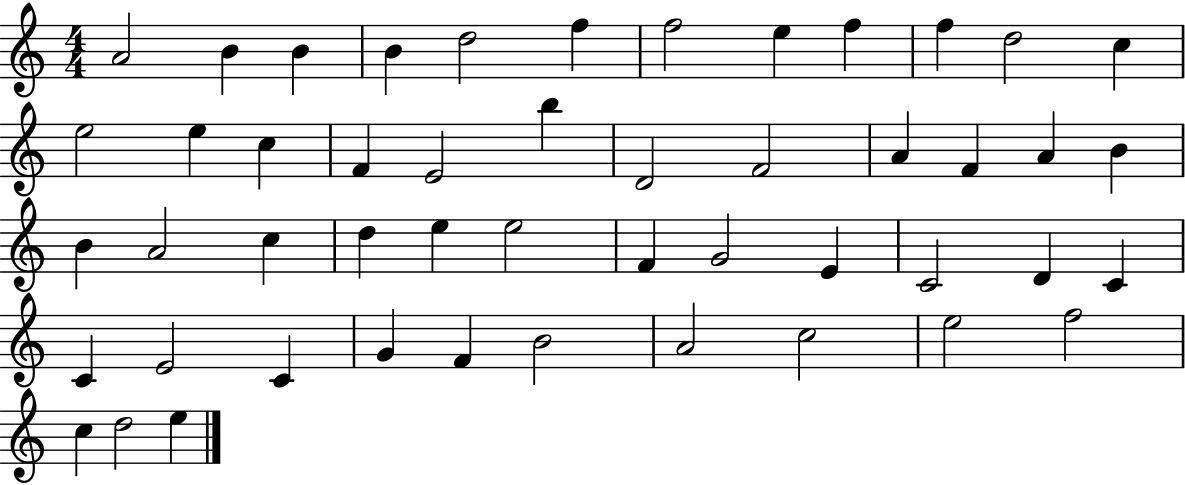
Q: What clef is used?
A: treble